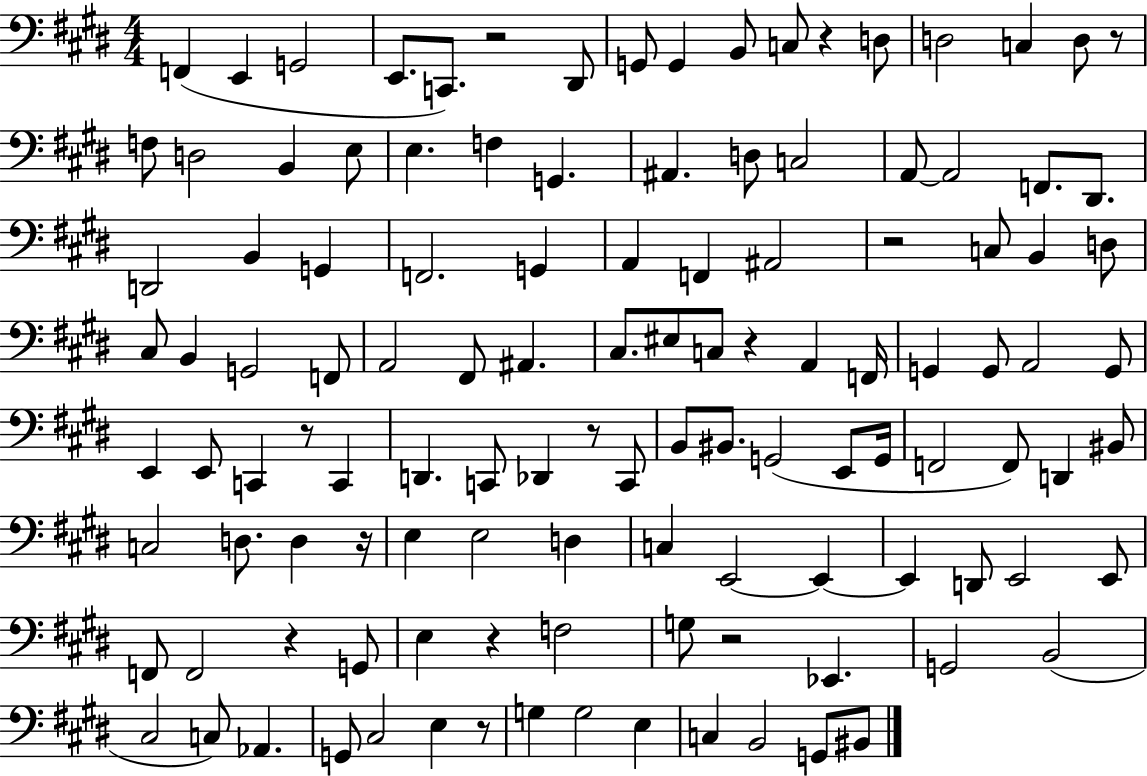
{
  \clef bass
  \numericTimeSignature
  \time 4/4
  \key e \major
  f,4( e,4 g,2 | e,8. c,8.) r2 dis,8 | g,8 g,4 b,8 c8 r4 d8 | d2 c4 d8 r8 | \break f8 d2 b,4 e8 | e4. f4 g,4. | ais,4. d8 c2 | a,8~ a,2 f,8. dis,8. | \break d,2 b,4 g,4 | f,2. g,4 | a,4 f,4 ais,2 | r2 c8 b,4 d8 | \break cis8 b,4 g,2 f,8 | a,2 fis,8 ais,4. | cis8. eis8 c8 r4 a,4 f,16 | g,4 g,8 a,2 g,8 | \break e,4 e,8 c,4 r8 c,4 | d,4. c,8 des,4 r8 c,8 | b,8 bis,8. g,2( e,8 g,16 | f,2 f,8) d,4 bis,8 | \break c2 d8. d4 r16 | e4 e2 d4 | c4 e,2~ e,4~ | e,4 d,8 e,2 e,8 | \break f,8 f,2 r4 g,8 | e4 r4 f2 | g8 r2 ees,4. | g,2 b,2( | \break cis2 c8) aes,4. | g,8 cis2 e4 r8 | g4 g2 e4 | c4 b,2 g,8 bis,8 | \break \bar "|."
}